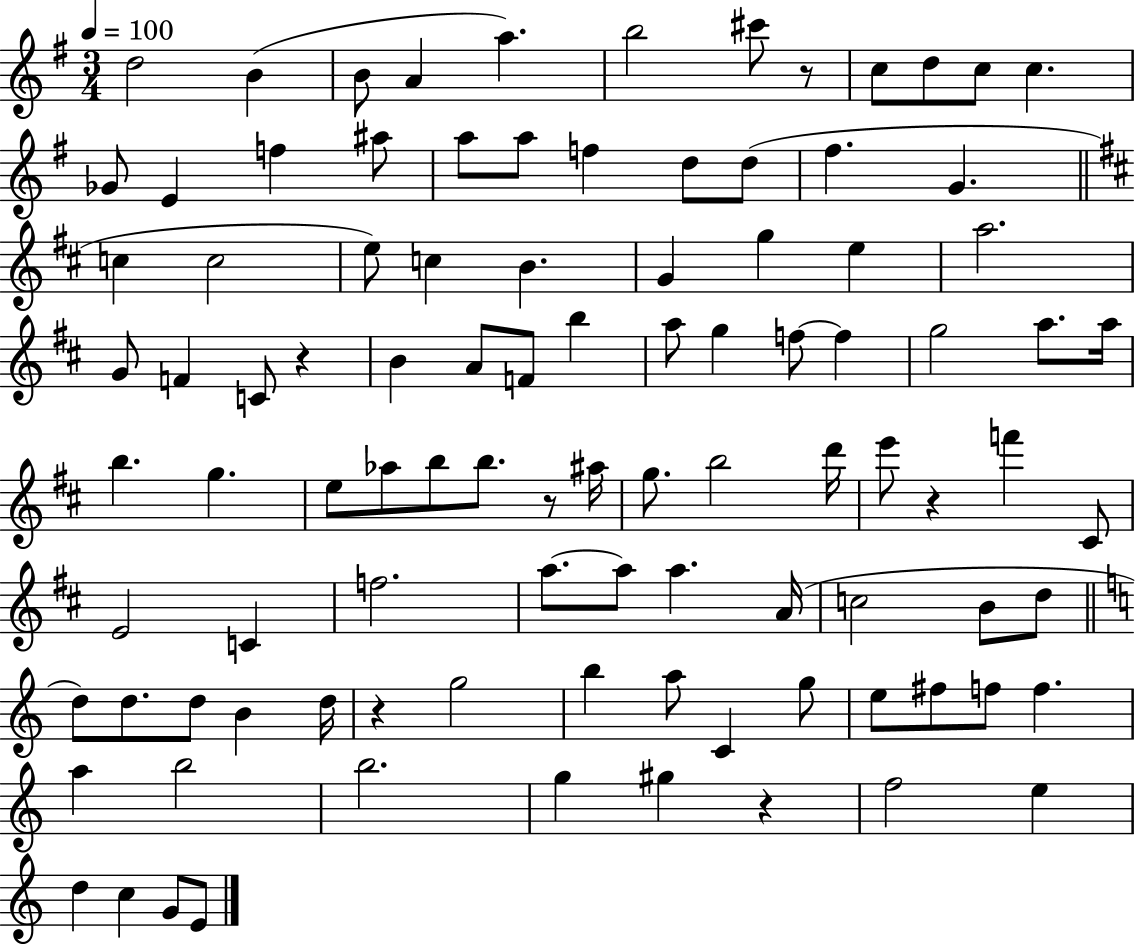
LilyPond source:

{
  \clef treble
  \numericTimeSignature
  \time 3/4
  \key g \major
  \tempo 4 = 100
  d''2 b'4( | b'8 a'4 a''4.) | b''2 cis'''8 r8 | c''8 d''8 c''8 c''4. | \break ges'8 e'4 f''4 ais''8 | a''8 a''8 f''4 d''8 d''8( | fis''4. g'4. | \bar "||" \break \key b \minor c''4 c''2 | e''8) c''4 b'4. | g'4 g''4 e''4 | a''2. | \break g'8 f'4 c'8 r4 | b'4 a'8 f'8 b''4 | a''8 g''4 f''8~ f''4 | g''2 a''8. a''16 | \break b''4. g''4. | e''8 aes''8 b''8 b''8. r8 ais''16 | g''8. b''2 d'''16 | e'''8 r4 f'''4 cis'8 | \break e'2 c'4 | f''2. | a''8.~ a''8 a''4. a'16( | c''2 b'8 d''8 | \break \bar "||" \break \key c \major d''8) d''8. d''8 b'4 d''16 | r4 g''2 | b''4 a''8 c'4 g''8 | e''8 fis''8 f''8 f''4. | \break a''4 b''2 | b''2. | g''4 gis''4 r4 | f''2 e''4 | \break d''4 c''4 g'8 e'8 | \bar "|."
}